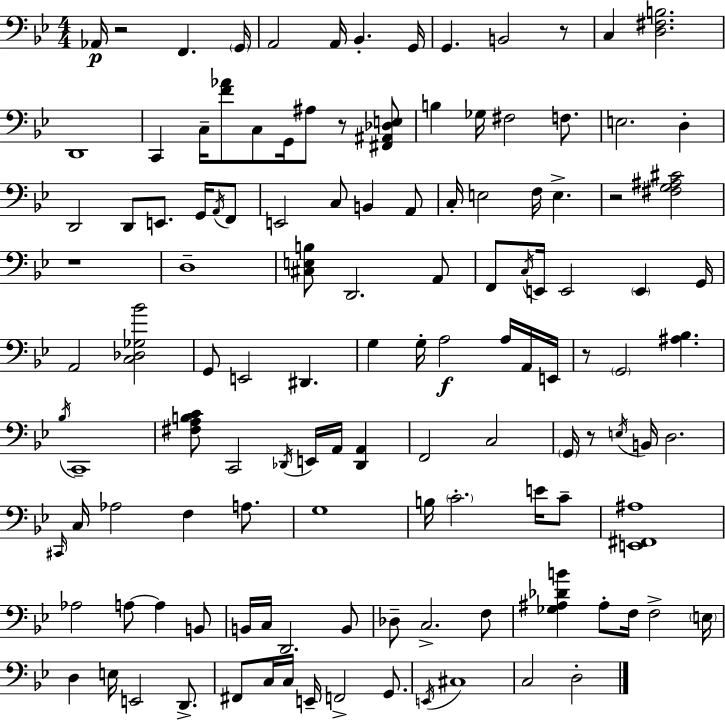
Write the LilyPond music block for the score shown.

{
  \clef bass
  \numericTimeSignature
  \time 4/4
  \key bes \major
  aes,16\p r2 f,4. \parenthesize g,16 | a,2 a,16 bes,4.-. g,16 | g,4. b,2 r8 | c4 <d fis b>2. | \break d,1 | c,4 c16-- <f' aes'>8 c8 g,16 ais8 r8 <fis, ais, des e>8 | b4 ges16 fis2 f8. | e2. d4-. | \break d,2 d,8 e,8. g,16 \acciaccatura { a,16 } f,8 | e,2 c8 b,4 a,8 | c16-. e2 f16 e4.-> | r2 <fis g ais cis'>2 | \break r1 | d1-- | <cis e b>8 d,2. a,8 | f,8 \acciaccatura { c16 } e,16 e,2 \parenthesize e,4 g,16 | \break a,2 <c des ges bes'>2 | g,8 e,2 dis,4. | g4 g16-. a2\f a16 a,16 e,16 | r8 \parenthesize g,2 <ais bes>4. | \break \acciaccatura { bes16 } c,1-- | <fis a b c'>8 c,2 \acciaccatura { des,16 } e,16 a,16 <des, a,>4 | f,2 c2 | \parenthesize g,16 r8 \acciaccatura { e16 } b,16 d2. | \break \grace { cis,16 } c16 aes2 f4 a8. | g1 | b16 \parenthesize c'2.-. e'16 c'8-- | <e, fis, ais>1 | \break aes2 a8~ a4 b,8 | b,16 c16 d,2. b,8 | des8-- c2.-> f8 | <ges ais des' b'>4 ais8-. f16 f2-> \parenthesize e16 | \break d4 e16 e,2 d,8.-> | fis,8 c16 c16 e,16-- f,2-> g,8. | \acciaccatura { e,16 } cis1 | c2 d2-. | \break \bar "|."
}